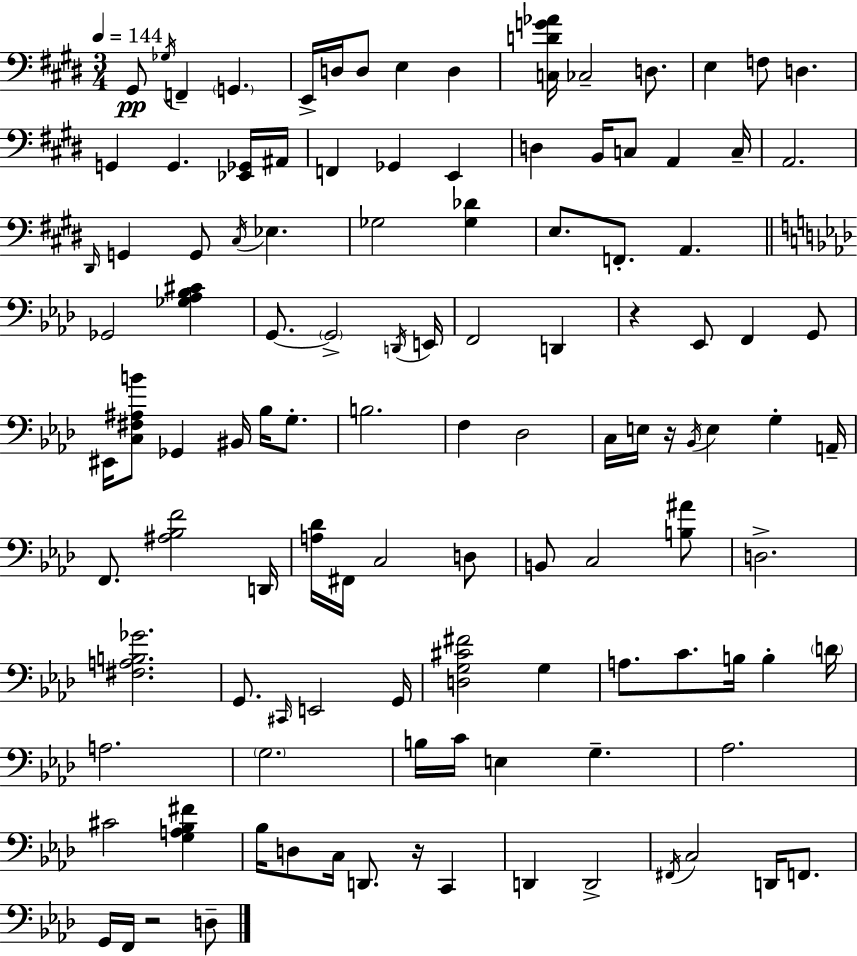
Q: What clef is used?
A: bass